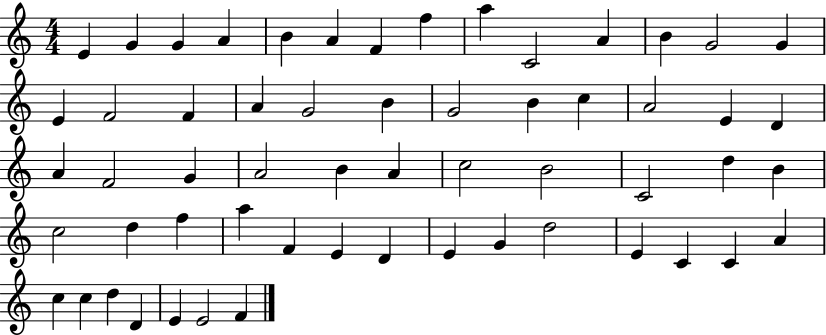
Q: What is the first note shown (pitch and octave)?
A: E4